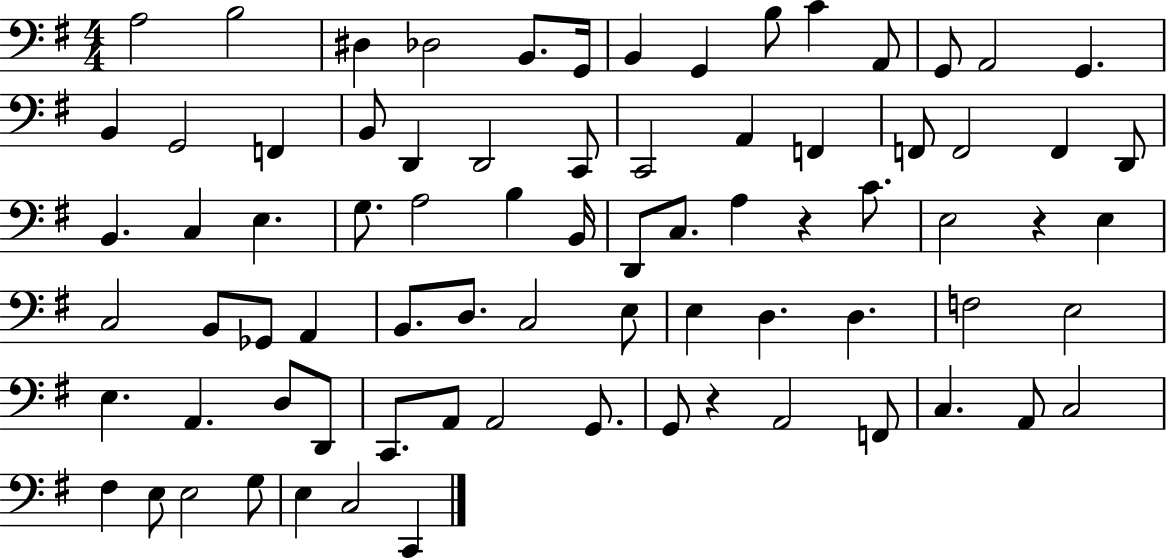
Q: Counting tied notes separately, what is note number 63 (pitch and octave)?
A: G2